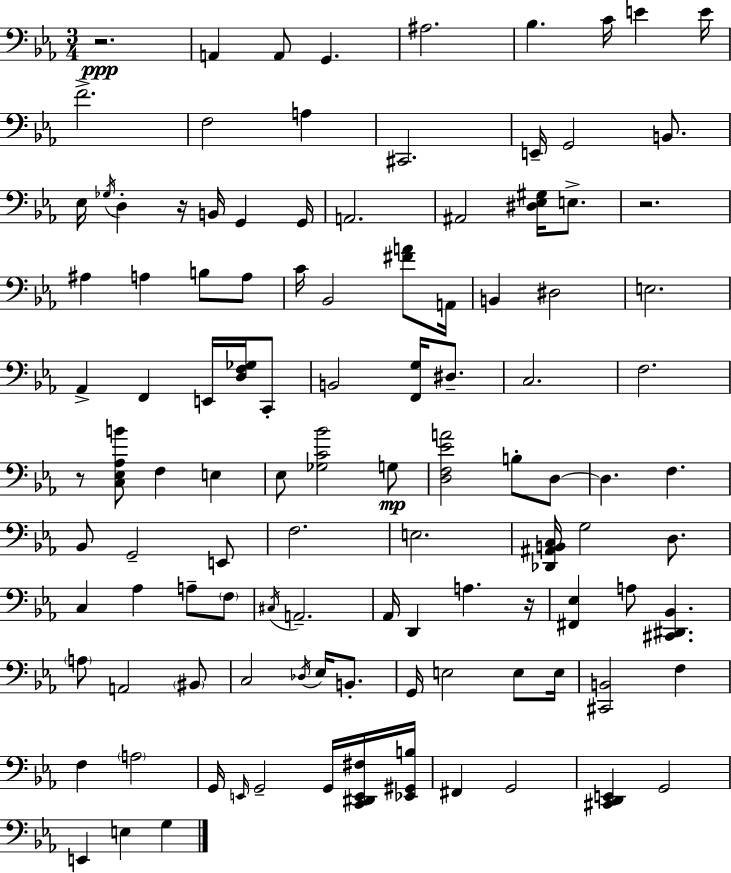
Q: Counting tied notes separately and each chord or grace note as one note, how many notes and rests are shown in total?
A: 110